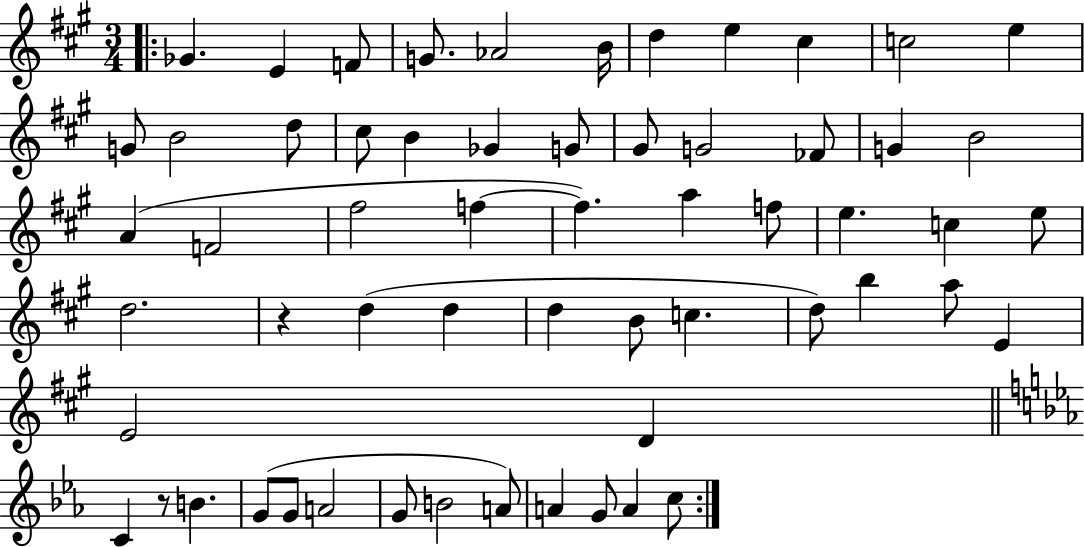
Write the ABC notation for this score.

X:1
T:
M:3/4
L:1/8
K:A
|: _G3 E2 =F | =G3/2 _A4 B/2 | d2 e2 c2 | =c4 e2 |
=G B4 d | c B2 _G2 =G | G =G4 _F | =G2 B4 |
(A2 =F4 | f4 =f2- | =f3) a2 =f | e3 =c2 e |
d6 | z2 (d2 d2 | d2 B =c3 | d) b2 a E2 |
E4 D2 ||
K:Eb
C2 z =B3 | (G G =A4 | G =B4 =A) | =A2 G =A2 c :|